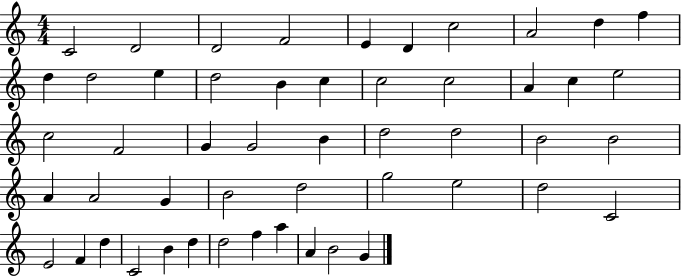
C4/h D4/h D4/h F4/h E4/q D4/q C5/h A4/h D5/q F5/q D5/q D5/h E5/q D5/h B4/q C5/q C5/h C5/h A4/q C5/q E5/h C5/h F4/h G4/q G4/h B4/q D5/h D5/h B4/h B4/h A4/q A4/h G4/q B4/h D5/h G5/h E5/h D5/h C4/h E4/h F4/q D5/q C4/h B4/q D5/q D5/h F5/q A5/q A4/q B4/h G4/q